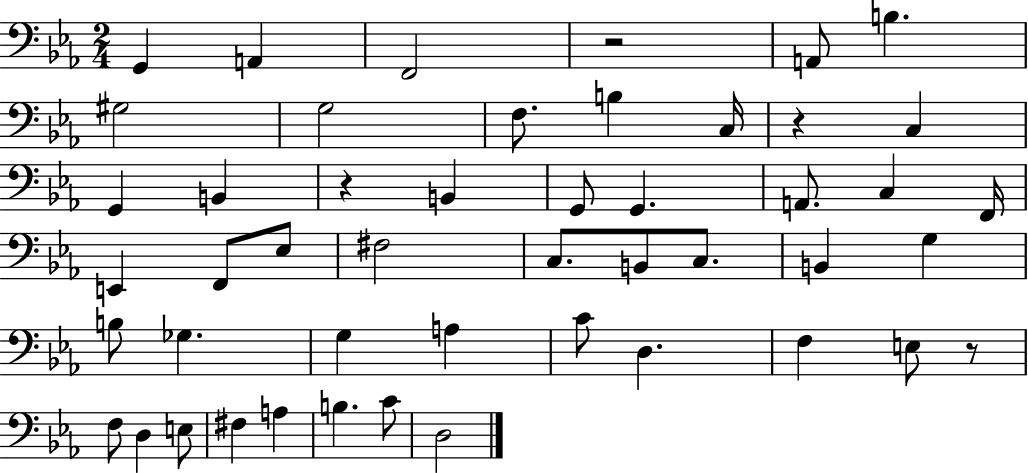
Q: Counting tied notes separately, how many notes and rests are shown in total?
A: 48